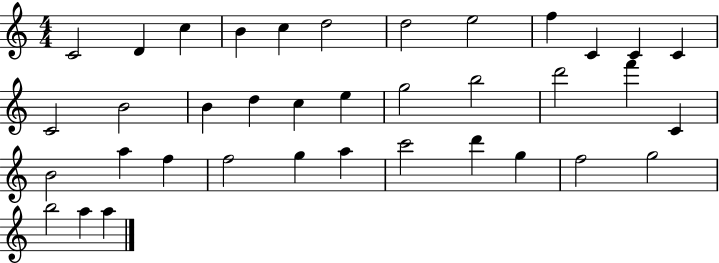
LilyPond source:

{
  \clef treble
  \numericTimeSignature
  \time 4/4
  \key c \major
  c'2 d'4 c''4 | b'4 c''4 d''2 | d''2 e''2 | f''4 c'4 c'4 c'4 | \break c'2 b'2 | b'4 d''4 c''4 e''4 | g''2 b''2 | d'''2 f'''4 c'4 | \break b'2 a''4 f''4 | f''2 g''4 a''4 | c'''2 d'''4 g''4 | f''2 g''2 | \break b''2 a''4 a''4 | \bar "|."
}